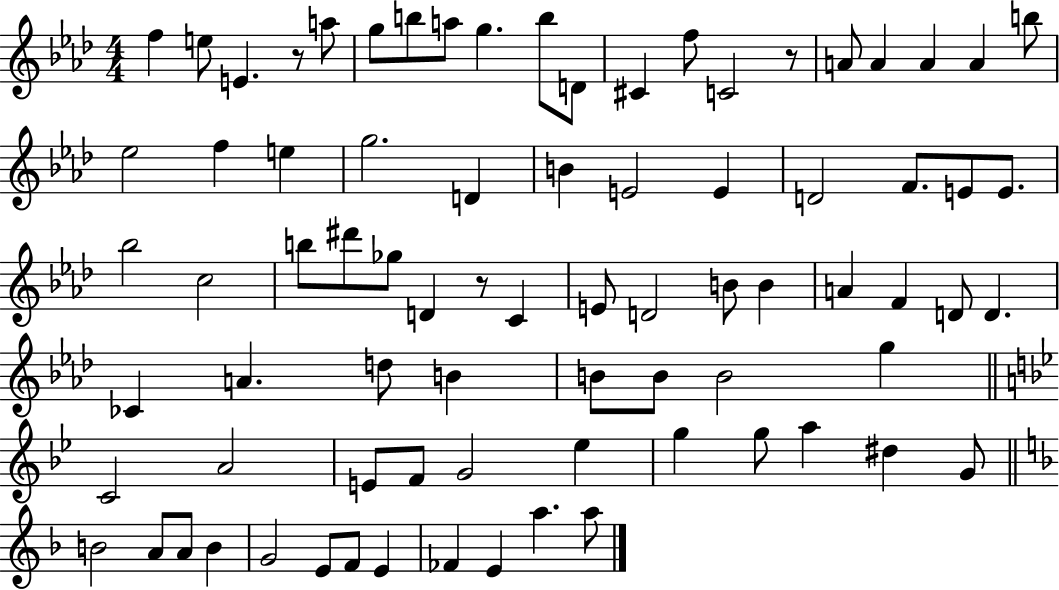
F5/q E5/e E4/q. R/e A5/e G5/e B5/e A5/e G5/q. B5/e D4/e C#4/q F5/e C4/h R/e A4/e A4/q A4/q A4/q B5/e Eb5/h F5/q E5/q G5/h. D4/q B4/q E4/h E4/q D4/h F4/e. E4/e E4/e. Bb5/h C5/h B5/e D#6/e Gb5/e D4/q R/e C4/q E4/e D4/h B4/e B4/q A4/q F4/q D4/e D4/q. Cb4/q A4/q. D5/e B4/q B4/e B4/e B4/h G5/q C4/h A4/h E4/e F4/e G4/h Eb5/q G5/q G5/e A5/q D#5/q G4/e B4/h A4/e A4/e B4/q G4/h E4/e F4/e E4/q Fb4/q E4/q A5/q. A5/e